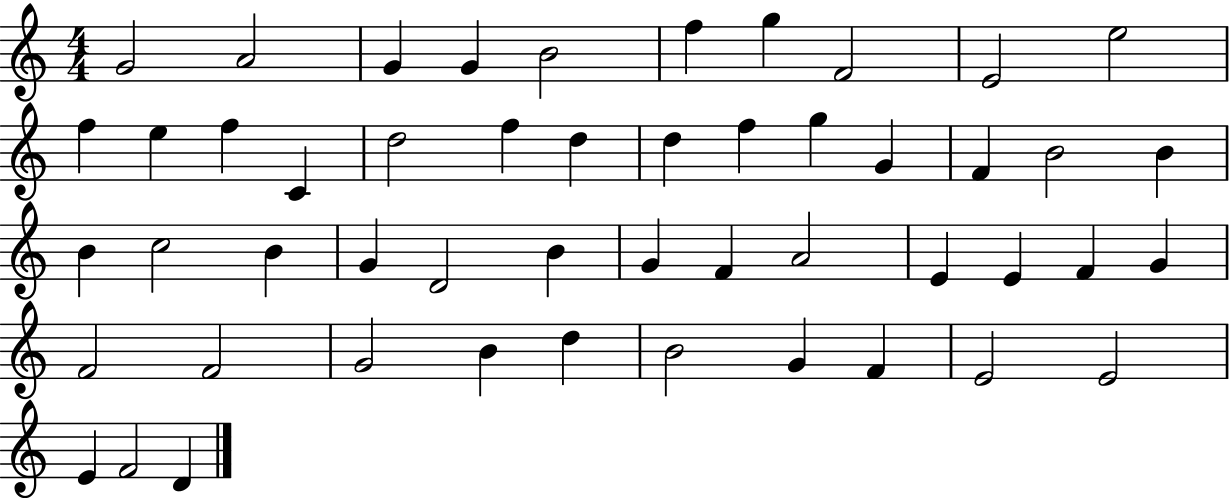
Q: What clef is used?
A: treble